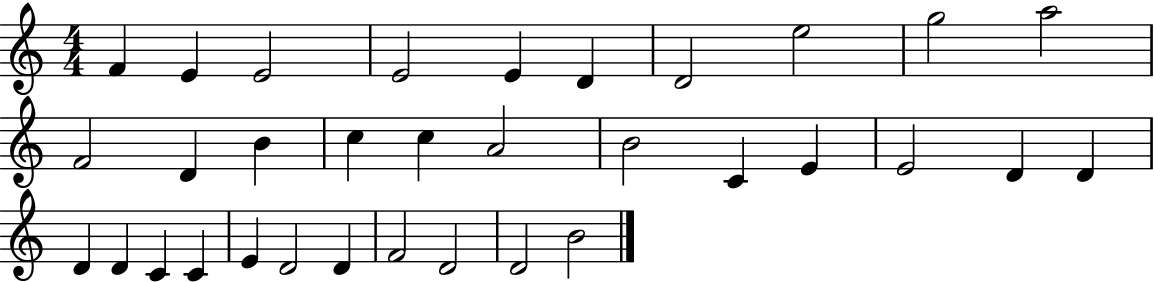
F4/q E4/q E4/h E4/h E4/q D4/q D4/h E5/h G5/h A5/h F4/h D4/q B4/q C5/q C5/q A4/h B4/h C4/q E4/q E4/h D4/q D4/q D4/q D4/q C4/q C4/q E4/q D4/h D4/q F4/h D4/h D4/h B4/h